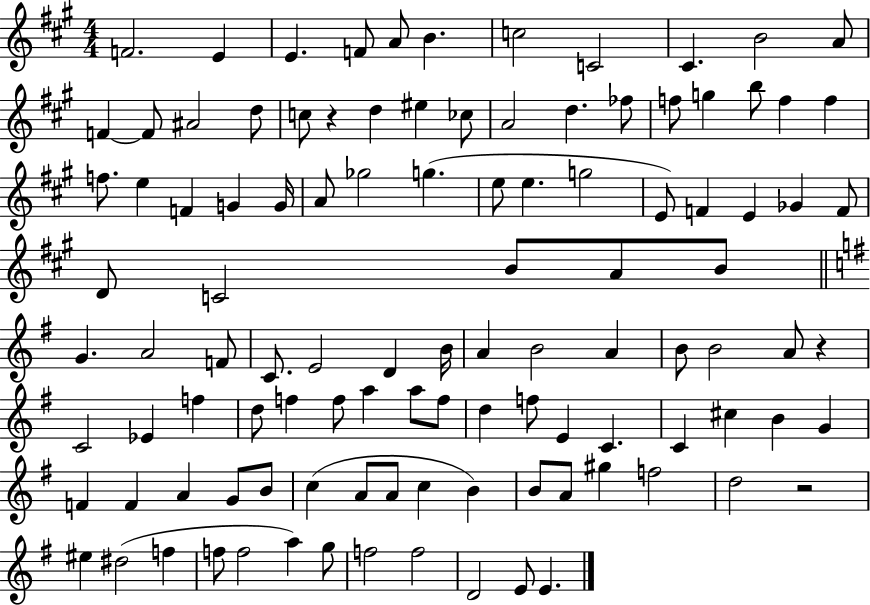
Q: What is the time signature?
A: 4/4